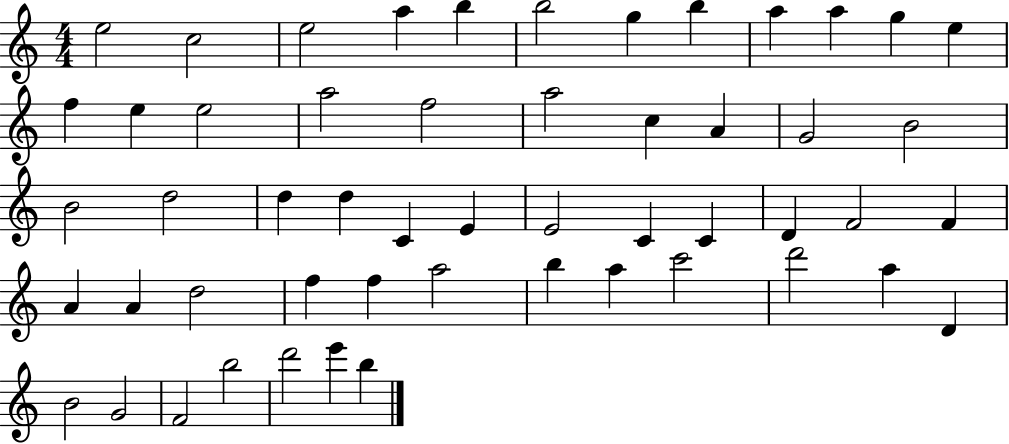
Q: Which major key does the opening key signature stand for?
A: C major